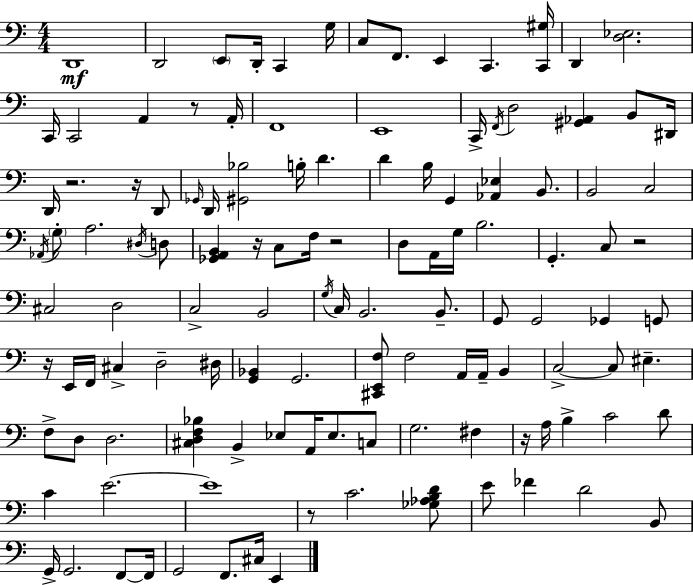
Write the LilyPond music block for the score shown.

{
  \clef bass
  \numericTimeSignature
  \time 4/4
  \key a \minor
  d,1\mf | d,2 \parenthesize e,8 d,16-. c,4 g16 | c8 f,8. e,4 c,4. <c, gis>16 | d,4 <d ees>2. | \break c,16 c,2 a,4 r8 a,16-. | f,1 | e,1 | c,16-> \acciaccatura { f,16 } d2 <gis, aes,>4 b,8 dis,16 | \break d,16 r2. r16 d,8 | \grace { ges,16 } d,16 <gis, bes>2 b16-. d'4. | d'4 b16 g,4 <aes, ees>4 b,8. | b,2 c2 | \break \acciaccatura { aes,16 } \parenthesize g8-. a2. \acciaccatura { dis16 } d8 | <ges, a, b,>4 r16 c8 f16 r2 | d8 a,16 g16 b2. | g,4.-. c8 r2 | \break cis2 d2 | c2-> b,2 | \acciaccatura { g16 } c16 b,2. b,8.-- | g,8 g,2 ges,4 g,8 | \break r16 e,16 f,16 cis4-> d2-- dis16 | <g, bes,>4 g,2. | <cis, e, f>8 f2 a,16 a,16-- b,4 | c2->~ c8 eis4.-- | \break f8-> d8 d2. | <cis d f bes>4 b,4-> ees8 a,16 ees8. c8 | g2. fis4 | r16 a16 b4-> c'2 d'8 | \break c'4 e'2.~ | e'1 | r8 c'2. <ges aes b d'>8 | e'8 fes'4 d'2 b,8 | \break g,16-> g,2. f,8~ f,16 | g,2 f,8. cis16 e,4 | \bar "|."
}